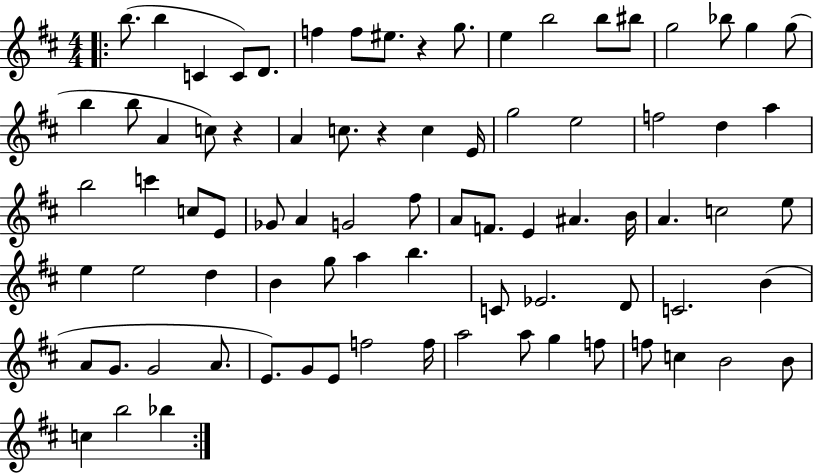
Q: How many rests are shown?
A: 3